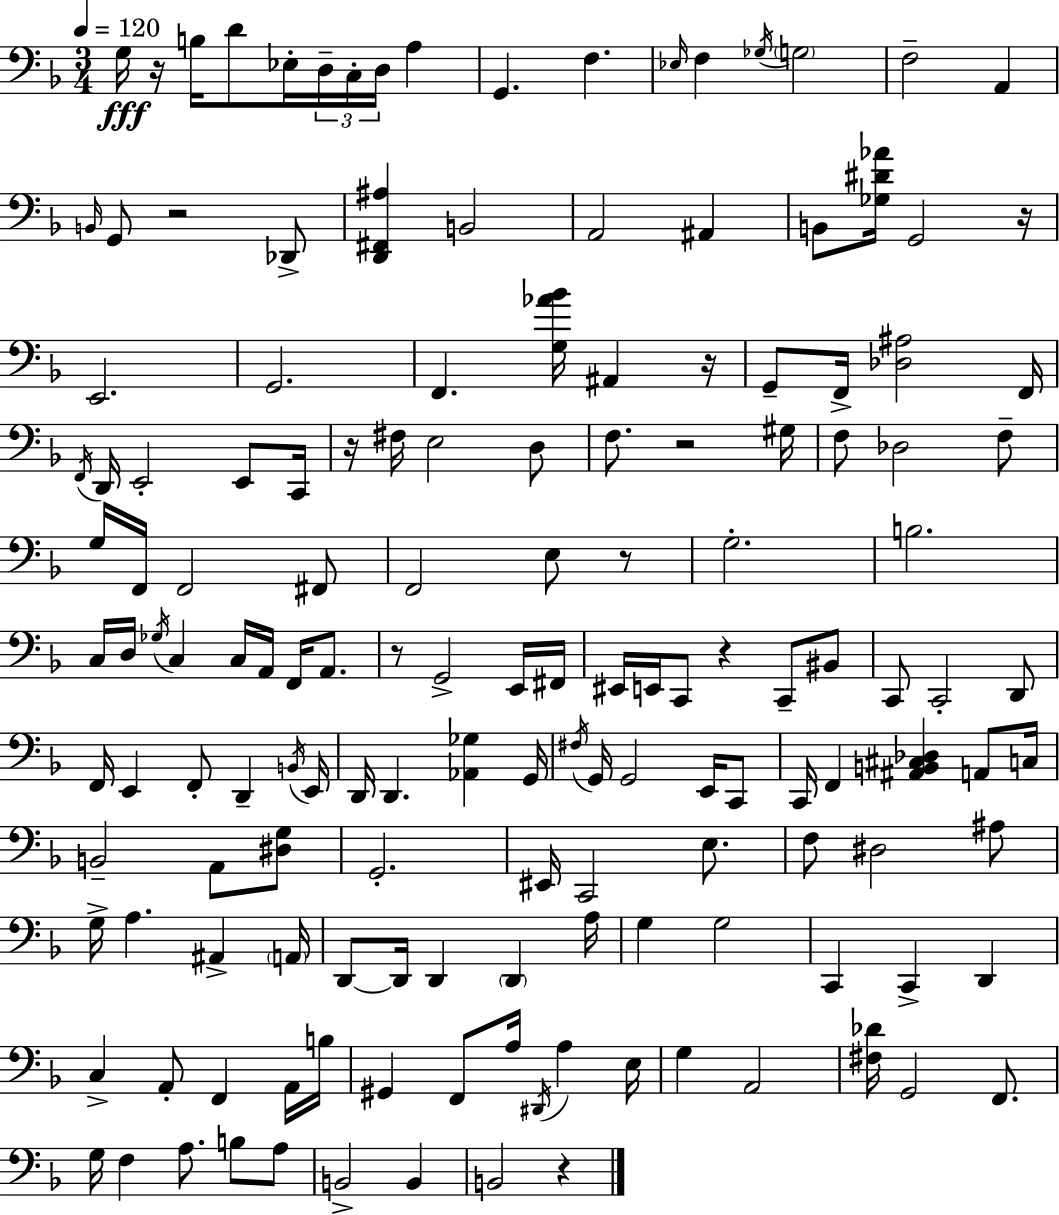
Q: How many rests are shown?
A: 10